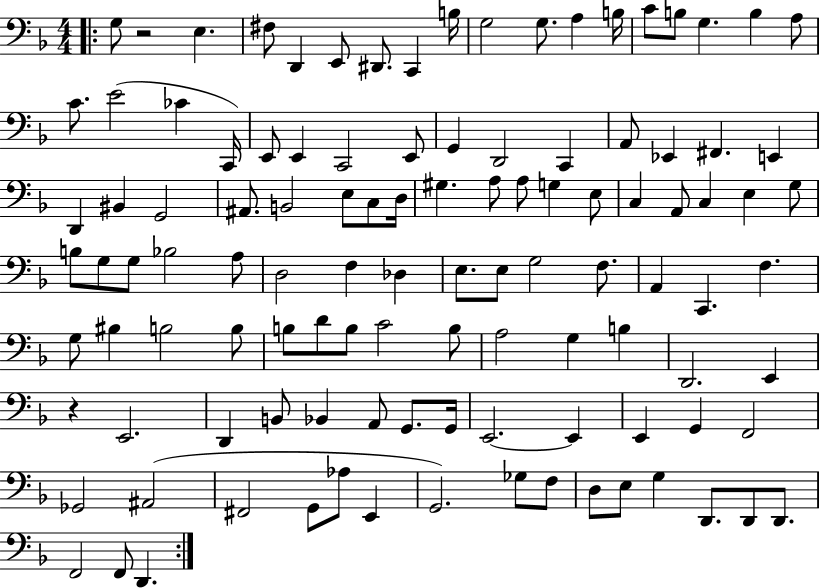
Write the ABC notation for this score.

X:1
T:
M:4/4
L:1/8
K:F clef=bass
|: G, z4 E,3 | ^F, D,,2 E,, ^D,,3/2 C,,2 =B,/2 | G,4 G,3/2 A,2 =B,/2 | C =B, G,3 =B,2 A, |
C3/2 (E4 _C2 =C,,/2) | E,, E,,2 C,,4 E,, | G,,2 D,,4 C,,2 | A,, _E,,2 ^F,,3 =E,,2 |
D,,2 ^B,,2 G,,4 | ^A,,3/2 =B,,4 E, C, D,/2 | ^G,3 A, A, =G,2 E, | C,2 A,, C,2 E,2 G, |
=B, G, G, _B,4 A, | D,4 F,2 _D,2 | E,3/2 E, G,4 F,3/2 | A,,2 C,,3 F,3 |
G, ^B,2 =B,4 =B, | =B, D =B, C4 =B, | A,4 G,2 =B,2 | D,,6 E,,2 |
z2 E,,6 | D,,2 =B,, _B,,2 A,, G,,3/2 G,,/2 | E,,6- E,,2 | E,,2 G,,2 F,,4 |
_G,,4 (^A,,4 | ^F,,4 G,, _A, E,,2 | G,,6) _G, F, | D, E, G,2 D,,3/2 D,, D,,3/2 |
F,,4 F,, D,,3 :|